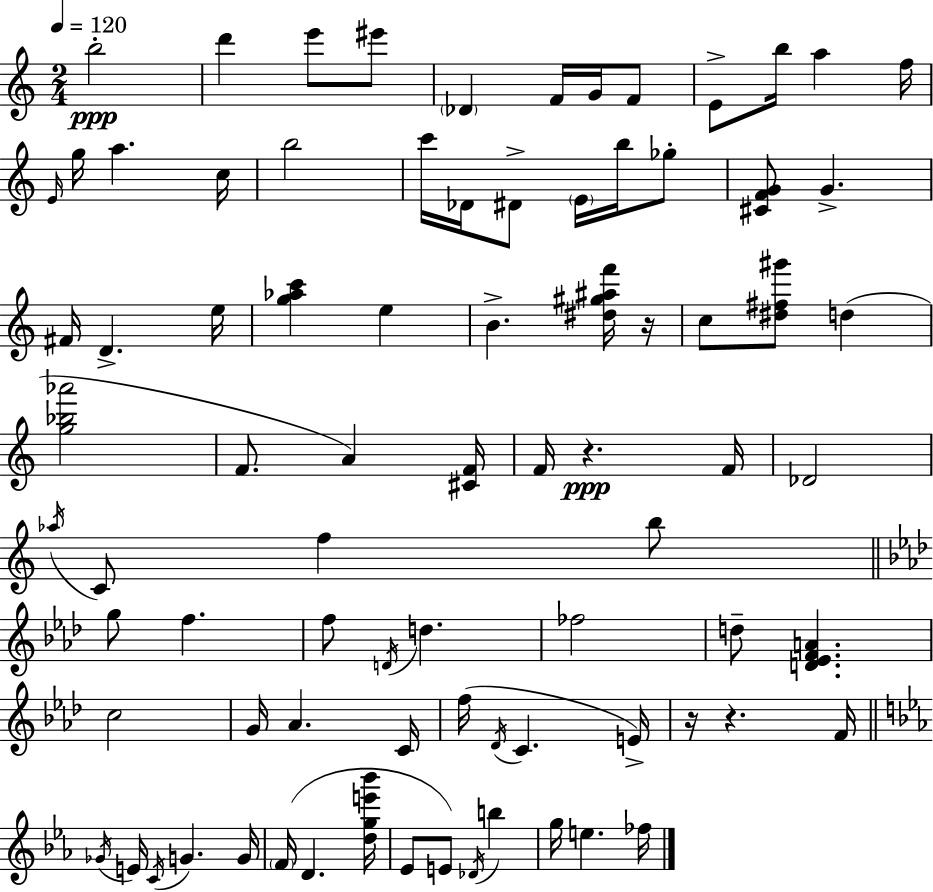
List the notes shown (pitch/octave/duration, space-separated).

B5/h D6/q E6/e E#6/e Db4/q F4/s G4/s F4/e E4/e B5/s A5/q F5/s {E4/s} G5/s A5/q. C5/s B5/h C6/s Db4/s D#4/e E4/s B5/s Gb5/e [C#4,F4,G4]/e G4/q. F#4/s D4/q. E5/s [G5,Ab5,C6]/q E5/q B4/q. [D#5,G#5,A#5,F6]/s R/s C5/e [D#5,F#5,G#6]/e D5/q [G5,Bb5,Ab6]/h F4/e. A4/q [C#4,F4]/s F4/s R/q. F4/s Db4/h {Ab5/s} C4/e F5/q B5/e G5/e F5/q. F5/e {D4/s} D5/q. Fb5/h D5/e [D4,Eb4,F4,A4]/q. C5/h G4/s Ab4/q. C4/s F5/s {Db4/s} C4/q. E4/s R/s R/q. F4/s {Gb4/s} E4/s {C4/s} G4/q. G4/s F4/s D4/q. [D5,G5,E6,Bb6]/s Eb4/e E4/e {Db4/s} B5/q G5/s E5/q. Fb5/s